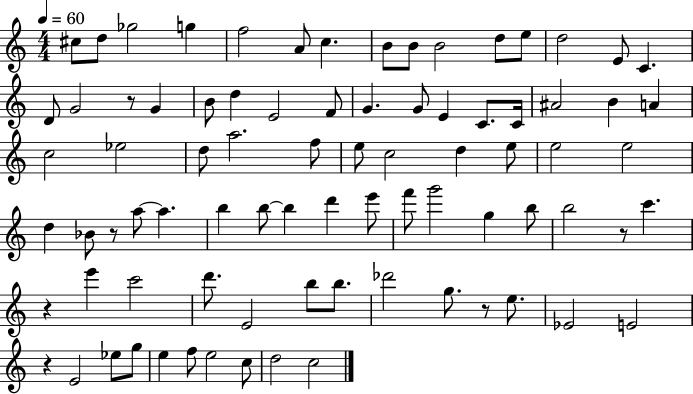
C#5/e D5/e Gb5/h G5/q F5/h A4/e C5/q. B4/e B4/e B4/h D5/e E5/e D5/h E4/e C4/q. D4/e G4/h R/e G4/q B4/e D5/q E4/h F4/e G4/q. G4/e E4/q C4/e. C4/s A#4/h B4/q A4/q C5/h Eb5/h D5/e A5/h. F5/e E5/e C5/h D5/q E5/e E5/h E5/h D5/q Bb4/e R/e A5/e A5/q. B5/q B5/e B5/q D6/q E6/e F6/e G6/h G5/q B5/e B5/h R/e C6/q. R/q E6/q C6/h D6/e. E4/h B5/e B5/e. Db6/h G5/e. R/e E5/e. Eb4/h E4/h R/q E4/h Eb5/e G5/e E5/q F5/e E5/h C5/e D5/h C5/h